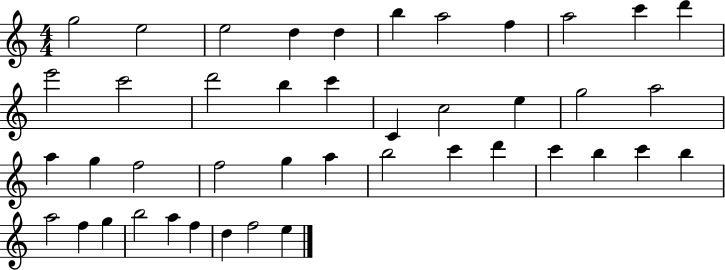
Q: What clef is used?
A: treble